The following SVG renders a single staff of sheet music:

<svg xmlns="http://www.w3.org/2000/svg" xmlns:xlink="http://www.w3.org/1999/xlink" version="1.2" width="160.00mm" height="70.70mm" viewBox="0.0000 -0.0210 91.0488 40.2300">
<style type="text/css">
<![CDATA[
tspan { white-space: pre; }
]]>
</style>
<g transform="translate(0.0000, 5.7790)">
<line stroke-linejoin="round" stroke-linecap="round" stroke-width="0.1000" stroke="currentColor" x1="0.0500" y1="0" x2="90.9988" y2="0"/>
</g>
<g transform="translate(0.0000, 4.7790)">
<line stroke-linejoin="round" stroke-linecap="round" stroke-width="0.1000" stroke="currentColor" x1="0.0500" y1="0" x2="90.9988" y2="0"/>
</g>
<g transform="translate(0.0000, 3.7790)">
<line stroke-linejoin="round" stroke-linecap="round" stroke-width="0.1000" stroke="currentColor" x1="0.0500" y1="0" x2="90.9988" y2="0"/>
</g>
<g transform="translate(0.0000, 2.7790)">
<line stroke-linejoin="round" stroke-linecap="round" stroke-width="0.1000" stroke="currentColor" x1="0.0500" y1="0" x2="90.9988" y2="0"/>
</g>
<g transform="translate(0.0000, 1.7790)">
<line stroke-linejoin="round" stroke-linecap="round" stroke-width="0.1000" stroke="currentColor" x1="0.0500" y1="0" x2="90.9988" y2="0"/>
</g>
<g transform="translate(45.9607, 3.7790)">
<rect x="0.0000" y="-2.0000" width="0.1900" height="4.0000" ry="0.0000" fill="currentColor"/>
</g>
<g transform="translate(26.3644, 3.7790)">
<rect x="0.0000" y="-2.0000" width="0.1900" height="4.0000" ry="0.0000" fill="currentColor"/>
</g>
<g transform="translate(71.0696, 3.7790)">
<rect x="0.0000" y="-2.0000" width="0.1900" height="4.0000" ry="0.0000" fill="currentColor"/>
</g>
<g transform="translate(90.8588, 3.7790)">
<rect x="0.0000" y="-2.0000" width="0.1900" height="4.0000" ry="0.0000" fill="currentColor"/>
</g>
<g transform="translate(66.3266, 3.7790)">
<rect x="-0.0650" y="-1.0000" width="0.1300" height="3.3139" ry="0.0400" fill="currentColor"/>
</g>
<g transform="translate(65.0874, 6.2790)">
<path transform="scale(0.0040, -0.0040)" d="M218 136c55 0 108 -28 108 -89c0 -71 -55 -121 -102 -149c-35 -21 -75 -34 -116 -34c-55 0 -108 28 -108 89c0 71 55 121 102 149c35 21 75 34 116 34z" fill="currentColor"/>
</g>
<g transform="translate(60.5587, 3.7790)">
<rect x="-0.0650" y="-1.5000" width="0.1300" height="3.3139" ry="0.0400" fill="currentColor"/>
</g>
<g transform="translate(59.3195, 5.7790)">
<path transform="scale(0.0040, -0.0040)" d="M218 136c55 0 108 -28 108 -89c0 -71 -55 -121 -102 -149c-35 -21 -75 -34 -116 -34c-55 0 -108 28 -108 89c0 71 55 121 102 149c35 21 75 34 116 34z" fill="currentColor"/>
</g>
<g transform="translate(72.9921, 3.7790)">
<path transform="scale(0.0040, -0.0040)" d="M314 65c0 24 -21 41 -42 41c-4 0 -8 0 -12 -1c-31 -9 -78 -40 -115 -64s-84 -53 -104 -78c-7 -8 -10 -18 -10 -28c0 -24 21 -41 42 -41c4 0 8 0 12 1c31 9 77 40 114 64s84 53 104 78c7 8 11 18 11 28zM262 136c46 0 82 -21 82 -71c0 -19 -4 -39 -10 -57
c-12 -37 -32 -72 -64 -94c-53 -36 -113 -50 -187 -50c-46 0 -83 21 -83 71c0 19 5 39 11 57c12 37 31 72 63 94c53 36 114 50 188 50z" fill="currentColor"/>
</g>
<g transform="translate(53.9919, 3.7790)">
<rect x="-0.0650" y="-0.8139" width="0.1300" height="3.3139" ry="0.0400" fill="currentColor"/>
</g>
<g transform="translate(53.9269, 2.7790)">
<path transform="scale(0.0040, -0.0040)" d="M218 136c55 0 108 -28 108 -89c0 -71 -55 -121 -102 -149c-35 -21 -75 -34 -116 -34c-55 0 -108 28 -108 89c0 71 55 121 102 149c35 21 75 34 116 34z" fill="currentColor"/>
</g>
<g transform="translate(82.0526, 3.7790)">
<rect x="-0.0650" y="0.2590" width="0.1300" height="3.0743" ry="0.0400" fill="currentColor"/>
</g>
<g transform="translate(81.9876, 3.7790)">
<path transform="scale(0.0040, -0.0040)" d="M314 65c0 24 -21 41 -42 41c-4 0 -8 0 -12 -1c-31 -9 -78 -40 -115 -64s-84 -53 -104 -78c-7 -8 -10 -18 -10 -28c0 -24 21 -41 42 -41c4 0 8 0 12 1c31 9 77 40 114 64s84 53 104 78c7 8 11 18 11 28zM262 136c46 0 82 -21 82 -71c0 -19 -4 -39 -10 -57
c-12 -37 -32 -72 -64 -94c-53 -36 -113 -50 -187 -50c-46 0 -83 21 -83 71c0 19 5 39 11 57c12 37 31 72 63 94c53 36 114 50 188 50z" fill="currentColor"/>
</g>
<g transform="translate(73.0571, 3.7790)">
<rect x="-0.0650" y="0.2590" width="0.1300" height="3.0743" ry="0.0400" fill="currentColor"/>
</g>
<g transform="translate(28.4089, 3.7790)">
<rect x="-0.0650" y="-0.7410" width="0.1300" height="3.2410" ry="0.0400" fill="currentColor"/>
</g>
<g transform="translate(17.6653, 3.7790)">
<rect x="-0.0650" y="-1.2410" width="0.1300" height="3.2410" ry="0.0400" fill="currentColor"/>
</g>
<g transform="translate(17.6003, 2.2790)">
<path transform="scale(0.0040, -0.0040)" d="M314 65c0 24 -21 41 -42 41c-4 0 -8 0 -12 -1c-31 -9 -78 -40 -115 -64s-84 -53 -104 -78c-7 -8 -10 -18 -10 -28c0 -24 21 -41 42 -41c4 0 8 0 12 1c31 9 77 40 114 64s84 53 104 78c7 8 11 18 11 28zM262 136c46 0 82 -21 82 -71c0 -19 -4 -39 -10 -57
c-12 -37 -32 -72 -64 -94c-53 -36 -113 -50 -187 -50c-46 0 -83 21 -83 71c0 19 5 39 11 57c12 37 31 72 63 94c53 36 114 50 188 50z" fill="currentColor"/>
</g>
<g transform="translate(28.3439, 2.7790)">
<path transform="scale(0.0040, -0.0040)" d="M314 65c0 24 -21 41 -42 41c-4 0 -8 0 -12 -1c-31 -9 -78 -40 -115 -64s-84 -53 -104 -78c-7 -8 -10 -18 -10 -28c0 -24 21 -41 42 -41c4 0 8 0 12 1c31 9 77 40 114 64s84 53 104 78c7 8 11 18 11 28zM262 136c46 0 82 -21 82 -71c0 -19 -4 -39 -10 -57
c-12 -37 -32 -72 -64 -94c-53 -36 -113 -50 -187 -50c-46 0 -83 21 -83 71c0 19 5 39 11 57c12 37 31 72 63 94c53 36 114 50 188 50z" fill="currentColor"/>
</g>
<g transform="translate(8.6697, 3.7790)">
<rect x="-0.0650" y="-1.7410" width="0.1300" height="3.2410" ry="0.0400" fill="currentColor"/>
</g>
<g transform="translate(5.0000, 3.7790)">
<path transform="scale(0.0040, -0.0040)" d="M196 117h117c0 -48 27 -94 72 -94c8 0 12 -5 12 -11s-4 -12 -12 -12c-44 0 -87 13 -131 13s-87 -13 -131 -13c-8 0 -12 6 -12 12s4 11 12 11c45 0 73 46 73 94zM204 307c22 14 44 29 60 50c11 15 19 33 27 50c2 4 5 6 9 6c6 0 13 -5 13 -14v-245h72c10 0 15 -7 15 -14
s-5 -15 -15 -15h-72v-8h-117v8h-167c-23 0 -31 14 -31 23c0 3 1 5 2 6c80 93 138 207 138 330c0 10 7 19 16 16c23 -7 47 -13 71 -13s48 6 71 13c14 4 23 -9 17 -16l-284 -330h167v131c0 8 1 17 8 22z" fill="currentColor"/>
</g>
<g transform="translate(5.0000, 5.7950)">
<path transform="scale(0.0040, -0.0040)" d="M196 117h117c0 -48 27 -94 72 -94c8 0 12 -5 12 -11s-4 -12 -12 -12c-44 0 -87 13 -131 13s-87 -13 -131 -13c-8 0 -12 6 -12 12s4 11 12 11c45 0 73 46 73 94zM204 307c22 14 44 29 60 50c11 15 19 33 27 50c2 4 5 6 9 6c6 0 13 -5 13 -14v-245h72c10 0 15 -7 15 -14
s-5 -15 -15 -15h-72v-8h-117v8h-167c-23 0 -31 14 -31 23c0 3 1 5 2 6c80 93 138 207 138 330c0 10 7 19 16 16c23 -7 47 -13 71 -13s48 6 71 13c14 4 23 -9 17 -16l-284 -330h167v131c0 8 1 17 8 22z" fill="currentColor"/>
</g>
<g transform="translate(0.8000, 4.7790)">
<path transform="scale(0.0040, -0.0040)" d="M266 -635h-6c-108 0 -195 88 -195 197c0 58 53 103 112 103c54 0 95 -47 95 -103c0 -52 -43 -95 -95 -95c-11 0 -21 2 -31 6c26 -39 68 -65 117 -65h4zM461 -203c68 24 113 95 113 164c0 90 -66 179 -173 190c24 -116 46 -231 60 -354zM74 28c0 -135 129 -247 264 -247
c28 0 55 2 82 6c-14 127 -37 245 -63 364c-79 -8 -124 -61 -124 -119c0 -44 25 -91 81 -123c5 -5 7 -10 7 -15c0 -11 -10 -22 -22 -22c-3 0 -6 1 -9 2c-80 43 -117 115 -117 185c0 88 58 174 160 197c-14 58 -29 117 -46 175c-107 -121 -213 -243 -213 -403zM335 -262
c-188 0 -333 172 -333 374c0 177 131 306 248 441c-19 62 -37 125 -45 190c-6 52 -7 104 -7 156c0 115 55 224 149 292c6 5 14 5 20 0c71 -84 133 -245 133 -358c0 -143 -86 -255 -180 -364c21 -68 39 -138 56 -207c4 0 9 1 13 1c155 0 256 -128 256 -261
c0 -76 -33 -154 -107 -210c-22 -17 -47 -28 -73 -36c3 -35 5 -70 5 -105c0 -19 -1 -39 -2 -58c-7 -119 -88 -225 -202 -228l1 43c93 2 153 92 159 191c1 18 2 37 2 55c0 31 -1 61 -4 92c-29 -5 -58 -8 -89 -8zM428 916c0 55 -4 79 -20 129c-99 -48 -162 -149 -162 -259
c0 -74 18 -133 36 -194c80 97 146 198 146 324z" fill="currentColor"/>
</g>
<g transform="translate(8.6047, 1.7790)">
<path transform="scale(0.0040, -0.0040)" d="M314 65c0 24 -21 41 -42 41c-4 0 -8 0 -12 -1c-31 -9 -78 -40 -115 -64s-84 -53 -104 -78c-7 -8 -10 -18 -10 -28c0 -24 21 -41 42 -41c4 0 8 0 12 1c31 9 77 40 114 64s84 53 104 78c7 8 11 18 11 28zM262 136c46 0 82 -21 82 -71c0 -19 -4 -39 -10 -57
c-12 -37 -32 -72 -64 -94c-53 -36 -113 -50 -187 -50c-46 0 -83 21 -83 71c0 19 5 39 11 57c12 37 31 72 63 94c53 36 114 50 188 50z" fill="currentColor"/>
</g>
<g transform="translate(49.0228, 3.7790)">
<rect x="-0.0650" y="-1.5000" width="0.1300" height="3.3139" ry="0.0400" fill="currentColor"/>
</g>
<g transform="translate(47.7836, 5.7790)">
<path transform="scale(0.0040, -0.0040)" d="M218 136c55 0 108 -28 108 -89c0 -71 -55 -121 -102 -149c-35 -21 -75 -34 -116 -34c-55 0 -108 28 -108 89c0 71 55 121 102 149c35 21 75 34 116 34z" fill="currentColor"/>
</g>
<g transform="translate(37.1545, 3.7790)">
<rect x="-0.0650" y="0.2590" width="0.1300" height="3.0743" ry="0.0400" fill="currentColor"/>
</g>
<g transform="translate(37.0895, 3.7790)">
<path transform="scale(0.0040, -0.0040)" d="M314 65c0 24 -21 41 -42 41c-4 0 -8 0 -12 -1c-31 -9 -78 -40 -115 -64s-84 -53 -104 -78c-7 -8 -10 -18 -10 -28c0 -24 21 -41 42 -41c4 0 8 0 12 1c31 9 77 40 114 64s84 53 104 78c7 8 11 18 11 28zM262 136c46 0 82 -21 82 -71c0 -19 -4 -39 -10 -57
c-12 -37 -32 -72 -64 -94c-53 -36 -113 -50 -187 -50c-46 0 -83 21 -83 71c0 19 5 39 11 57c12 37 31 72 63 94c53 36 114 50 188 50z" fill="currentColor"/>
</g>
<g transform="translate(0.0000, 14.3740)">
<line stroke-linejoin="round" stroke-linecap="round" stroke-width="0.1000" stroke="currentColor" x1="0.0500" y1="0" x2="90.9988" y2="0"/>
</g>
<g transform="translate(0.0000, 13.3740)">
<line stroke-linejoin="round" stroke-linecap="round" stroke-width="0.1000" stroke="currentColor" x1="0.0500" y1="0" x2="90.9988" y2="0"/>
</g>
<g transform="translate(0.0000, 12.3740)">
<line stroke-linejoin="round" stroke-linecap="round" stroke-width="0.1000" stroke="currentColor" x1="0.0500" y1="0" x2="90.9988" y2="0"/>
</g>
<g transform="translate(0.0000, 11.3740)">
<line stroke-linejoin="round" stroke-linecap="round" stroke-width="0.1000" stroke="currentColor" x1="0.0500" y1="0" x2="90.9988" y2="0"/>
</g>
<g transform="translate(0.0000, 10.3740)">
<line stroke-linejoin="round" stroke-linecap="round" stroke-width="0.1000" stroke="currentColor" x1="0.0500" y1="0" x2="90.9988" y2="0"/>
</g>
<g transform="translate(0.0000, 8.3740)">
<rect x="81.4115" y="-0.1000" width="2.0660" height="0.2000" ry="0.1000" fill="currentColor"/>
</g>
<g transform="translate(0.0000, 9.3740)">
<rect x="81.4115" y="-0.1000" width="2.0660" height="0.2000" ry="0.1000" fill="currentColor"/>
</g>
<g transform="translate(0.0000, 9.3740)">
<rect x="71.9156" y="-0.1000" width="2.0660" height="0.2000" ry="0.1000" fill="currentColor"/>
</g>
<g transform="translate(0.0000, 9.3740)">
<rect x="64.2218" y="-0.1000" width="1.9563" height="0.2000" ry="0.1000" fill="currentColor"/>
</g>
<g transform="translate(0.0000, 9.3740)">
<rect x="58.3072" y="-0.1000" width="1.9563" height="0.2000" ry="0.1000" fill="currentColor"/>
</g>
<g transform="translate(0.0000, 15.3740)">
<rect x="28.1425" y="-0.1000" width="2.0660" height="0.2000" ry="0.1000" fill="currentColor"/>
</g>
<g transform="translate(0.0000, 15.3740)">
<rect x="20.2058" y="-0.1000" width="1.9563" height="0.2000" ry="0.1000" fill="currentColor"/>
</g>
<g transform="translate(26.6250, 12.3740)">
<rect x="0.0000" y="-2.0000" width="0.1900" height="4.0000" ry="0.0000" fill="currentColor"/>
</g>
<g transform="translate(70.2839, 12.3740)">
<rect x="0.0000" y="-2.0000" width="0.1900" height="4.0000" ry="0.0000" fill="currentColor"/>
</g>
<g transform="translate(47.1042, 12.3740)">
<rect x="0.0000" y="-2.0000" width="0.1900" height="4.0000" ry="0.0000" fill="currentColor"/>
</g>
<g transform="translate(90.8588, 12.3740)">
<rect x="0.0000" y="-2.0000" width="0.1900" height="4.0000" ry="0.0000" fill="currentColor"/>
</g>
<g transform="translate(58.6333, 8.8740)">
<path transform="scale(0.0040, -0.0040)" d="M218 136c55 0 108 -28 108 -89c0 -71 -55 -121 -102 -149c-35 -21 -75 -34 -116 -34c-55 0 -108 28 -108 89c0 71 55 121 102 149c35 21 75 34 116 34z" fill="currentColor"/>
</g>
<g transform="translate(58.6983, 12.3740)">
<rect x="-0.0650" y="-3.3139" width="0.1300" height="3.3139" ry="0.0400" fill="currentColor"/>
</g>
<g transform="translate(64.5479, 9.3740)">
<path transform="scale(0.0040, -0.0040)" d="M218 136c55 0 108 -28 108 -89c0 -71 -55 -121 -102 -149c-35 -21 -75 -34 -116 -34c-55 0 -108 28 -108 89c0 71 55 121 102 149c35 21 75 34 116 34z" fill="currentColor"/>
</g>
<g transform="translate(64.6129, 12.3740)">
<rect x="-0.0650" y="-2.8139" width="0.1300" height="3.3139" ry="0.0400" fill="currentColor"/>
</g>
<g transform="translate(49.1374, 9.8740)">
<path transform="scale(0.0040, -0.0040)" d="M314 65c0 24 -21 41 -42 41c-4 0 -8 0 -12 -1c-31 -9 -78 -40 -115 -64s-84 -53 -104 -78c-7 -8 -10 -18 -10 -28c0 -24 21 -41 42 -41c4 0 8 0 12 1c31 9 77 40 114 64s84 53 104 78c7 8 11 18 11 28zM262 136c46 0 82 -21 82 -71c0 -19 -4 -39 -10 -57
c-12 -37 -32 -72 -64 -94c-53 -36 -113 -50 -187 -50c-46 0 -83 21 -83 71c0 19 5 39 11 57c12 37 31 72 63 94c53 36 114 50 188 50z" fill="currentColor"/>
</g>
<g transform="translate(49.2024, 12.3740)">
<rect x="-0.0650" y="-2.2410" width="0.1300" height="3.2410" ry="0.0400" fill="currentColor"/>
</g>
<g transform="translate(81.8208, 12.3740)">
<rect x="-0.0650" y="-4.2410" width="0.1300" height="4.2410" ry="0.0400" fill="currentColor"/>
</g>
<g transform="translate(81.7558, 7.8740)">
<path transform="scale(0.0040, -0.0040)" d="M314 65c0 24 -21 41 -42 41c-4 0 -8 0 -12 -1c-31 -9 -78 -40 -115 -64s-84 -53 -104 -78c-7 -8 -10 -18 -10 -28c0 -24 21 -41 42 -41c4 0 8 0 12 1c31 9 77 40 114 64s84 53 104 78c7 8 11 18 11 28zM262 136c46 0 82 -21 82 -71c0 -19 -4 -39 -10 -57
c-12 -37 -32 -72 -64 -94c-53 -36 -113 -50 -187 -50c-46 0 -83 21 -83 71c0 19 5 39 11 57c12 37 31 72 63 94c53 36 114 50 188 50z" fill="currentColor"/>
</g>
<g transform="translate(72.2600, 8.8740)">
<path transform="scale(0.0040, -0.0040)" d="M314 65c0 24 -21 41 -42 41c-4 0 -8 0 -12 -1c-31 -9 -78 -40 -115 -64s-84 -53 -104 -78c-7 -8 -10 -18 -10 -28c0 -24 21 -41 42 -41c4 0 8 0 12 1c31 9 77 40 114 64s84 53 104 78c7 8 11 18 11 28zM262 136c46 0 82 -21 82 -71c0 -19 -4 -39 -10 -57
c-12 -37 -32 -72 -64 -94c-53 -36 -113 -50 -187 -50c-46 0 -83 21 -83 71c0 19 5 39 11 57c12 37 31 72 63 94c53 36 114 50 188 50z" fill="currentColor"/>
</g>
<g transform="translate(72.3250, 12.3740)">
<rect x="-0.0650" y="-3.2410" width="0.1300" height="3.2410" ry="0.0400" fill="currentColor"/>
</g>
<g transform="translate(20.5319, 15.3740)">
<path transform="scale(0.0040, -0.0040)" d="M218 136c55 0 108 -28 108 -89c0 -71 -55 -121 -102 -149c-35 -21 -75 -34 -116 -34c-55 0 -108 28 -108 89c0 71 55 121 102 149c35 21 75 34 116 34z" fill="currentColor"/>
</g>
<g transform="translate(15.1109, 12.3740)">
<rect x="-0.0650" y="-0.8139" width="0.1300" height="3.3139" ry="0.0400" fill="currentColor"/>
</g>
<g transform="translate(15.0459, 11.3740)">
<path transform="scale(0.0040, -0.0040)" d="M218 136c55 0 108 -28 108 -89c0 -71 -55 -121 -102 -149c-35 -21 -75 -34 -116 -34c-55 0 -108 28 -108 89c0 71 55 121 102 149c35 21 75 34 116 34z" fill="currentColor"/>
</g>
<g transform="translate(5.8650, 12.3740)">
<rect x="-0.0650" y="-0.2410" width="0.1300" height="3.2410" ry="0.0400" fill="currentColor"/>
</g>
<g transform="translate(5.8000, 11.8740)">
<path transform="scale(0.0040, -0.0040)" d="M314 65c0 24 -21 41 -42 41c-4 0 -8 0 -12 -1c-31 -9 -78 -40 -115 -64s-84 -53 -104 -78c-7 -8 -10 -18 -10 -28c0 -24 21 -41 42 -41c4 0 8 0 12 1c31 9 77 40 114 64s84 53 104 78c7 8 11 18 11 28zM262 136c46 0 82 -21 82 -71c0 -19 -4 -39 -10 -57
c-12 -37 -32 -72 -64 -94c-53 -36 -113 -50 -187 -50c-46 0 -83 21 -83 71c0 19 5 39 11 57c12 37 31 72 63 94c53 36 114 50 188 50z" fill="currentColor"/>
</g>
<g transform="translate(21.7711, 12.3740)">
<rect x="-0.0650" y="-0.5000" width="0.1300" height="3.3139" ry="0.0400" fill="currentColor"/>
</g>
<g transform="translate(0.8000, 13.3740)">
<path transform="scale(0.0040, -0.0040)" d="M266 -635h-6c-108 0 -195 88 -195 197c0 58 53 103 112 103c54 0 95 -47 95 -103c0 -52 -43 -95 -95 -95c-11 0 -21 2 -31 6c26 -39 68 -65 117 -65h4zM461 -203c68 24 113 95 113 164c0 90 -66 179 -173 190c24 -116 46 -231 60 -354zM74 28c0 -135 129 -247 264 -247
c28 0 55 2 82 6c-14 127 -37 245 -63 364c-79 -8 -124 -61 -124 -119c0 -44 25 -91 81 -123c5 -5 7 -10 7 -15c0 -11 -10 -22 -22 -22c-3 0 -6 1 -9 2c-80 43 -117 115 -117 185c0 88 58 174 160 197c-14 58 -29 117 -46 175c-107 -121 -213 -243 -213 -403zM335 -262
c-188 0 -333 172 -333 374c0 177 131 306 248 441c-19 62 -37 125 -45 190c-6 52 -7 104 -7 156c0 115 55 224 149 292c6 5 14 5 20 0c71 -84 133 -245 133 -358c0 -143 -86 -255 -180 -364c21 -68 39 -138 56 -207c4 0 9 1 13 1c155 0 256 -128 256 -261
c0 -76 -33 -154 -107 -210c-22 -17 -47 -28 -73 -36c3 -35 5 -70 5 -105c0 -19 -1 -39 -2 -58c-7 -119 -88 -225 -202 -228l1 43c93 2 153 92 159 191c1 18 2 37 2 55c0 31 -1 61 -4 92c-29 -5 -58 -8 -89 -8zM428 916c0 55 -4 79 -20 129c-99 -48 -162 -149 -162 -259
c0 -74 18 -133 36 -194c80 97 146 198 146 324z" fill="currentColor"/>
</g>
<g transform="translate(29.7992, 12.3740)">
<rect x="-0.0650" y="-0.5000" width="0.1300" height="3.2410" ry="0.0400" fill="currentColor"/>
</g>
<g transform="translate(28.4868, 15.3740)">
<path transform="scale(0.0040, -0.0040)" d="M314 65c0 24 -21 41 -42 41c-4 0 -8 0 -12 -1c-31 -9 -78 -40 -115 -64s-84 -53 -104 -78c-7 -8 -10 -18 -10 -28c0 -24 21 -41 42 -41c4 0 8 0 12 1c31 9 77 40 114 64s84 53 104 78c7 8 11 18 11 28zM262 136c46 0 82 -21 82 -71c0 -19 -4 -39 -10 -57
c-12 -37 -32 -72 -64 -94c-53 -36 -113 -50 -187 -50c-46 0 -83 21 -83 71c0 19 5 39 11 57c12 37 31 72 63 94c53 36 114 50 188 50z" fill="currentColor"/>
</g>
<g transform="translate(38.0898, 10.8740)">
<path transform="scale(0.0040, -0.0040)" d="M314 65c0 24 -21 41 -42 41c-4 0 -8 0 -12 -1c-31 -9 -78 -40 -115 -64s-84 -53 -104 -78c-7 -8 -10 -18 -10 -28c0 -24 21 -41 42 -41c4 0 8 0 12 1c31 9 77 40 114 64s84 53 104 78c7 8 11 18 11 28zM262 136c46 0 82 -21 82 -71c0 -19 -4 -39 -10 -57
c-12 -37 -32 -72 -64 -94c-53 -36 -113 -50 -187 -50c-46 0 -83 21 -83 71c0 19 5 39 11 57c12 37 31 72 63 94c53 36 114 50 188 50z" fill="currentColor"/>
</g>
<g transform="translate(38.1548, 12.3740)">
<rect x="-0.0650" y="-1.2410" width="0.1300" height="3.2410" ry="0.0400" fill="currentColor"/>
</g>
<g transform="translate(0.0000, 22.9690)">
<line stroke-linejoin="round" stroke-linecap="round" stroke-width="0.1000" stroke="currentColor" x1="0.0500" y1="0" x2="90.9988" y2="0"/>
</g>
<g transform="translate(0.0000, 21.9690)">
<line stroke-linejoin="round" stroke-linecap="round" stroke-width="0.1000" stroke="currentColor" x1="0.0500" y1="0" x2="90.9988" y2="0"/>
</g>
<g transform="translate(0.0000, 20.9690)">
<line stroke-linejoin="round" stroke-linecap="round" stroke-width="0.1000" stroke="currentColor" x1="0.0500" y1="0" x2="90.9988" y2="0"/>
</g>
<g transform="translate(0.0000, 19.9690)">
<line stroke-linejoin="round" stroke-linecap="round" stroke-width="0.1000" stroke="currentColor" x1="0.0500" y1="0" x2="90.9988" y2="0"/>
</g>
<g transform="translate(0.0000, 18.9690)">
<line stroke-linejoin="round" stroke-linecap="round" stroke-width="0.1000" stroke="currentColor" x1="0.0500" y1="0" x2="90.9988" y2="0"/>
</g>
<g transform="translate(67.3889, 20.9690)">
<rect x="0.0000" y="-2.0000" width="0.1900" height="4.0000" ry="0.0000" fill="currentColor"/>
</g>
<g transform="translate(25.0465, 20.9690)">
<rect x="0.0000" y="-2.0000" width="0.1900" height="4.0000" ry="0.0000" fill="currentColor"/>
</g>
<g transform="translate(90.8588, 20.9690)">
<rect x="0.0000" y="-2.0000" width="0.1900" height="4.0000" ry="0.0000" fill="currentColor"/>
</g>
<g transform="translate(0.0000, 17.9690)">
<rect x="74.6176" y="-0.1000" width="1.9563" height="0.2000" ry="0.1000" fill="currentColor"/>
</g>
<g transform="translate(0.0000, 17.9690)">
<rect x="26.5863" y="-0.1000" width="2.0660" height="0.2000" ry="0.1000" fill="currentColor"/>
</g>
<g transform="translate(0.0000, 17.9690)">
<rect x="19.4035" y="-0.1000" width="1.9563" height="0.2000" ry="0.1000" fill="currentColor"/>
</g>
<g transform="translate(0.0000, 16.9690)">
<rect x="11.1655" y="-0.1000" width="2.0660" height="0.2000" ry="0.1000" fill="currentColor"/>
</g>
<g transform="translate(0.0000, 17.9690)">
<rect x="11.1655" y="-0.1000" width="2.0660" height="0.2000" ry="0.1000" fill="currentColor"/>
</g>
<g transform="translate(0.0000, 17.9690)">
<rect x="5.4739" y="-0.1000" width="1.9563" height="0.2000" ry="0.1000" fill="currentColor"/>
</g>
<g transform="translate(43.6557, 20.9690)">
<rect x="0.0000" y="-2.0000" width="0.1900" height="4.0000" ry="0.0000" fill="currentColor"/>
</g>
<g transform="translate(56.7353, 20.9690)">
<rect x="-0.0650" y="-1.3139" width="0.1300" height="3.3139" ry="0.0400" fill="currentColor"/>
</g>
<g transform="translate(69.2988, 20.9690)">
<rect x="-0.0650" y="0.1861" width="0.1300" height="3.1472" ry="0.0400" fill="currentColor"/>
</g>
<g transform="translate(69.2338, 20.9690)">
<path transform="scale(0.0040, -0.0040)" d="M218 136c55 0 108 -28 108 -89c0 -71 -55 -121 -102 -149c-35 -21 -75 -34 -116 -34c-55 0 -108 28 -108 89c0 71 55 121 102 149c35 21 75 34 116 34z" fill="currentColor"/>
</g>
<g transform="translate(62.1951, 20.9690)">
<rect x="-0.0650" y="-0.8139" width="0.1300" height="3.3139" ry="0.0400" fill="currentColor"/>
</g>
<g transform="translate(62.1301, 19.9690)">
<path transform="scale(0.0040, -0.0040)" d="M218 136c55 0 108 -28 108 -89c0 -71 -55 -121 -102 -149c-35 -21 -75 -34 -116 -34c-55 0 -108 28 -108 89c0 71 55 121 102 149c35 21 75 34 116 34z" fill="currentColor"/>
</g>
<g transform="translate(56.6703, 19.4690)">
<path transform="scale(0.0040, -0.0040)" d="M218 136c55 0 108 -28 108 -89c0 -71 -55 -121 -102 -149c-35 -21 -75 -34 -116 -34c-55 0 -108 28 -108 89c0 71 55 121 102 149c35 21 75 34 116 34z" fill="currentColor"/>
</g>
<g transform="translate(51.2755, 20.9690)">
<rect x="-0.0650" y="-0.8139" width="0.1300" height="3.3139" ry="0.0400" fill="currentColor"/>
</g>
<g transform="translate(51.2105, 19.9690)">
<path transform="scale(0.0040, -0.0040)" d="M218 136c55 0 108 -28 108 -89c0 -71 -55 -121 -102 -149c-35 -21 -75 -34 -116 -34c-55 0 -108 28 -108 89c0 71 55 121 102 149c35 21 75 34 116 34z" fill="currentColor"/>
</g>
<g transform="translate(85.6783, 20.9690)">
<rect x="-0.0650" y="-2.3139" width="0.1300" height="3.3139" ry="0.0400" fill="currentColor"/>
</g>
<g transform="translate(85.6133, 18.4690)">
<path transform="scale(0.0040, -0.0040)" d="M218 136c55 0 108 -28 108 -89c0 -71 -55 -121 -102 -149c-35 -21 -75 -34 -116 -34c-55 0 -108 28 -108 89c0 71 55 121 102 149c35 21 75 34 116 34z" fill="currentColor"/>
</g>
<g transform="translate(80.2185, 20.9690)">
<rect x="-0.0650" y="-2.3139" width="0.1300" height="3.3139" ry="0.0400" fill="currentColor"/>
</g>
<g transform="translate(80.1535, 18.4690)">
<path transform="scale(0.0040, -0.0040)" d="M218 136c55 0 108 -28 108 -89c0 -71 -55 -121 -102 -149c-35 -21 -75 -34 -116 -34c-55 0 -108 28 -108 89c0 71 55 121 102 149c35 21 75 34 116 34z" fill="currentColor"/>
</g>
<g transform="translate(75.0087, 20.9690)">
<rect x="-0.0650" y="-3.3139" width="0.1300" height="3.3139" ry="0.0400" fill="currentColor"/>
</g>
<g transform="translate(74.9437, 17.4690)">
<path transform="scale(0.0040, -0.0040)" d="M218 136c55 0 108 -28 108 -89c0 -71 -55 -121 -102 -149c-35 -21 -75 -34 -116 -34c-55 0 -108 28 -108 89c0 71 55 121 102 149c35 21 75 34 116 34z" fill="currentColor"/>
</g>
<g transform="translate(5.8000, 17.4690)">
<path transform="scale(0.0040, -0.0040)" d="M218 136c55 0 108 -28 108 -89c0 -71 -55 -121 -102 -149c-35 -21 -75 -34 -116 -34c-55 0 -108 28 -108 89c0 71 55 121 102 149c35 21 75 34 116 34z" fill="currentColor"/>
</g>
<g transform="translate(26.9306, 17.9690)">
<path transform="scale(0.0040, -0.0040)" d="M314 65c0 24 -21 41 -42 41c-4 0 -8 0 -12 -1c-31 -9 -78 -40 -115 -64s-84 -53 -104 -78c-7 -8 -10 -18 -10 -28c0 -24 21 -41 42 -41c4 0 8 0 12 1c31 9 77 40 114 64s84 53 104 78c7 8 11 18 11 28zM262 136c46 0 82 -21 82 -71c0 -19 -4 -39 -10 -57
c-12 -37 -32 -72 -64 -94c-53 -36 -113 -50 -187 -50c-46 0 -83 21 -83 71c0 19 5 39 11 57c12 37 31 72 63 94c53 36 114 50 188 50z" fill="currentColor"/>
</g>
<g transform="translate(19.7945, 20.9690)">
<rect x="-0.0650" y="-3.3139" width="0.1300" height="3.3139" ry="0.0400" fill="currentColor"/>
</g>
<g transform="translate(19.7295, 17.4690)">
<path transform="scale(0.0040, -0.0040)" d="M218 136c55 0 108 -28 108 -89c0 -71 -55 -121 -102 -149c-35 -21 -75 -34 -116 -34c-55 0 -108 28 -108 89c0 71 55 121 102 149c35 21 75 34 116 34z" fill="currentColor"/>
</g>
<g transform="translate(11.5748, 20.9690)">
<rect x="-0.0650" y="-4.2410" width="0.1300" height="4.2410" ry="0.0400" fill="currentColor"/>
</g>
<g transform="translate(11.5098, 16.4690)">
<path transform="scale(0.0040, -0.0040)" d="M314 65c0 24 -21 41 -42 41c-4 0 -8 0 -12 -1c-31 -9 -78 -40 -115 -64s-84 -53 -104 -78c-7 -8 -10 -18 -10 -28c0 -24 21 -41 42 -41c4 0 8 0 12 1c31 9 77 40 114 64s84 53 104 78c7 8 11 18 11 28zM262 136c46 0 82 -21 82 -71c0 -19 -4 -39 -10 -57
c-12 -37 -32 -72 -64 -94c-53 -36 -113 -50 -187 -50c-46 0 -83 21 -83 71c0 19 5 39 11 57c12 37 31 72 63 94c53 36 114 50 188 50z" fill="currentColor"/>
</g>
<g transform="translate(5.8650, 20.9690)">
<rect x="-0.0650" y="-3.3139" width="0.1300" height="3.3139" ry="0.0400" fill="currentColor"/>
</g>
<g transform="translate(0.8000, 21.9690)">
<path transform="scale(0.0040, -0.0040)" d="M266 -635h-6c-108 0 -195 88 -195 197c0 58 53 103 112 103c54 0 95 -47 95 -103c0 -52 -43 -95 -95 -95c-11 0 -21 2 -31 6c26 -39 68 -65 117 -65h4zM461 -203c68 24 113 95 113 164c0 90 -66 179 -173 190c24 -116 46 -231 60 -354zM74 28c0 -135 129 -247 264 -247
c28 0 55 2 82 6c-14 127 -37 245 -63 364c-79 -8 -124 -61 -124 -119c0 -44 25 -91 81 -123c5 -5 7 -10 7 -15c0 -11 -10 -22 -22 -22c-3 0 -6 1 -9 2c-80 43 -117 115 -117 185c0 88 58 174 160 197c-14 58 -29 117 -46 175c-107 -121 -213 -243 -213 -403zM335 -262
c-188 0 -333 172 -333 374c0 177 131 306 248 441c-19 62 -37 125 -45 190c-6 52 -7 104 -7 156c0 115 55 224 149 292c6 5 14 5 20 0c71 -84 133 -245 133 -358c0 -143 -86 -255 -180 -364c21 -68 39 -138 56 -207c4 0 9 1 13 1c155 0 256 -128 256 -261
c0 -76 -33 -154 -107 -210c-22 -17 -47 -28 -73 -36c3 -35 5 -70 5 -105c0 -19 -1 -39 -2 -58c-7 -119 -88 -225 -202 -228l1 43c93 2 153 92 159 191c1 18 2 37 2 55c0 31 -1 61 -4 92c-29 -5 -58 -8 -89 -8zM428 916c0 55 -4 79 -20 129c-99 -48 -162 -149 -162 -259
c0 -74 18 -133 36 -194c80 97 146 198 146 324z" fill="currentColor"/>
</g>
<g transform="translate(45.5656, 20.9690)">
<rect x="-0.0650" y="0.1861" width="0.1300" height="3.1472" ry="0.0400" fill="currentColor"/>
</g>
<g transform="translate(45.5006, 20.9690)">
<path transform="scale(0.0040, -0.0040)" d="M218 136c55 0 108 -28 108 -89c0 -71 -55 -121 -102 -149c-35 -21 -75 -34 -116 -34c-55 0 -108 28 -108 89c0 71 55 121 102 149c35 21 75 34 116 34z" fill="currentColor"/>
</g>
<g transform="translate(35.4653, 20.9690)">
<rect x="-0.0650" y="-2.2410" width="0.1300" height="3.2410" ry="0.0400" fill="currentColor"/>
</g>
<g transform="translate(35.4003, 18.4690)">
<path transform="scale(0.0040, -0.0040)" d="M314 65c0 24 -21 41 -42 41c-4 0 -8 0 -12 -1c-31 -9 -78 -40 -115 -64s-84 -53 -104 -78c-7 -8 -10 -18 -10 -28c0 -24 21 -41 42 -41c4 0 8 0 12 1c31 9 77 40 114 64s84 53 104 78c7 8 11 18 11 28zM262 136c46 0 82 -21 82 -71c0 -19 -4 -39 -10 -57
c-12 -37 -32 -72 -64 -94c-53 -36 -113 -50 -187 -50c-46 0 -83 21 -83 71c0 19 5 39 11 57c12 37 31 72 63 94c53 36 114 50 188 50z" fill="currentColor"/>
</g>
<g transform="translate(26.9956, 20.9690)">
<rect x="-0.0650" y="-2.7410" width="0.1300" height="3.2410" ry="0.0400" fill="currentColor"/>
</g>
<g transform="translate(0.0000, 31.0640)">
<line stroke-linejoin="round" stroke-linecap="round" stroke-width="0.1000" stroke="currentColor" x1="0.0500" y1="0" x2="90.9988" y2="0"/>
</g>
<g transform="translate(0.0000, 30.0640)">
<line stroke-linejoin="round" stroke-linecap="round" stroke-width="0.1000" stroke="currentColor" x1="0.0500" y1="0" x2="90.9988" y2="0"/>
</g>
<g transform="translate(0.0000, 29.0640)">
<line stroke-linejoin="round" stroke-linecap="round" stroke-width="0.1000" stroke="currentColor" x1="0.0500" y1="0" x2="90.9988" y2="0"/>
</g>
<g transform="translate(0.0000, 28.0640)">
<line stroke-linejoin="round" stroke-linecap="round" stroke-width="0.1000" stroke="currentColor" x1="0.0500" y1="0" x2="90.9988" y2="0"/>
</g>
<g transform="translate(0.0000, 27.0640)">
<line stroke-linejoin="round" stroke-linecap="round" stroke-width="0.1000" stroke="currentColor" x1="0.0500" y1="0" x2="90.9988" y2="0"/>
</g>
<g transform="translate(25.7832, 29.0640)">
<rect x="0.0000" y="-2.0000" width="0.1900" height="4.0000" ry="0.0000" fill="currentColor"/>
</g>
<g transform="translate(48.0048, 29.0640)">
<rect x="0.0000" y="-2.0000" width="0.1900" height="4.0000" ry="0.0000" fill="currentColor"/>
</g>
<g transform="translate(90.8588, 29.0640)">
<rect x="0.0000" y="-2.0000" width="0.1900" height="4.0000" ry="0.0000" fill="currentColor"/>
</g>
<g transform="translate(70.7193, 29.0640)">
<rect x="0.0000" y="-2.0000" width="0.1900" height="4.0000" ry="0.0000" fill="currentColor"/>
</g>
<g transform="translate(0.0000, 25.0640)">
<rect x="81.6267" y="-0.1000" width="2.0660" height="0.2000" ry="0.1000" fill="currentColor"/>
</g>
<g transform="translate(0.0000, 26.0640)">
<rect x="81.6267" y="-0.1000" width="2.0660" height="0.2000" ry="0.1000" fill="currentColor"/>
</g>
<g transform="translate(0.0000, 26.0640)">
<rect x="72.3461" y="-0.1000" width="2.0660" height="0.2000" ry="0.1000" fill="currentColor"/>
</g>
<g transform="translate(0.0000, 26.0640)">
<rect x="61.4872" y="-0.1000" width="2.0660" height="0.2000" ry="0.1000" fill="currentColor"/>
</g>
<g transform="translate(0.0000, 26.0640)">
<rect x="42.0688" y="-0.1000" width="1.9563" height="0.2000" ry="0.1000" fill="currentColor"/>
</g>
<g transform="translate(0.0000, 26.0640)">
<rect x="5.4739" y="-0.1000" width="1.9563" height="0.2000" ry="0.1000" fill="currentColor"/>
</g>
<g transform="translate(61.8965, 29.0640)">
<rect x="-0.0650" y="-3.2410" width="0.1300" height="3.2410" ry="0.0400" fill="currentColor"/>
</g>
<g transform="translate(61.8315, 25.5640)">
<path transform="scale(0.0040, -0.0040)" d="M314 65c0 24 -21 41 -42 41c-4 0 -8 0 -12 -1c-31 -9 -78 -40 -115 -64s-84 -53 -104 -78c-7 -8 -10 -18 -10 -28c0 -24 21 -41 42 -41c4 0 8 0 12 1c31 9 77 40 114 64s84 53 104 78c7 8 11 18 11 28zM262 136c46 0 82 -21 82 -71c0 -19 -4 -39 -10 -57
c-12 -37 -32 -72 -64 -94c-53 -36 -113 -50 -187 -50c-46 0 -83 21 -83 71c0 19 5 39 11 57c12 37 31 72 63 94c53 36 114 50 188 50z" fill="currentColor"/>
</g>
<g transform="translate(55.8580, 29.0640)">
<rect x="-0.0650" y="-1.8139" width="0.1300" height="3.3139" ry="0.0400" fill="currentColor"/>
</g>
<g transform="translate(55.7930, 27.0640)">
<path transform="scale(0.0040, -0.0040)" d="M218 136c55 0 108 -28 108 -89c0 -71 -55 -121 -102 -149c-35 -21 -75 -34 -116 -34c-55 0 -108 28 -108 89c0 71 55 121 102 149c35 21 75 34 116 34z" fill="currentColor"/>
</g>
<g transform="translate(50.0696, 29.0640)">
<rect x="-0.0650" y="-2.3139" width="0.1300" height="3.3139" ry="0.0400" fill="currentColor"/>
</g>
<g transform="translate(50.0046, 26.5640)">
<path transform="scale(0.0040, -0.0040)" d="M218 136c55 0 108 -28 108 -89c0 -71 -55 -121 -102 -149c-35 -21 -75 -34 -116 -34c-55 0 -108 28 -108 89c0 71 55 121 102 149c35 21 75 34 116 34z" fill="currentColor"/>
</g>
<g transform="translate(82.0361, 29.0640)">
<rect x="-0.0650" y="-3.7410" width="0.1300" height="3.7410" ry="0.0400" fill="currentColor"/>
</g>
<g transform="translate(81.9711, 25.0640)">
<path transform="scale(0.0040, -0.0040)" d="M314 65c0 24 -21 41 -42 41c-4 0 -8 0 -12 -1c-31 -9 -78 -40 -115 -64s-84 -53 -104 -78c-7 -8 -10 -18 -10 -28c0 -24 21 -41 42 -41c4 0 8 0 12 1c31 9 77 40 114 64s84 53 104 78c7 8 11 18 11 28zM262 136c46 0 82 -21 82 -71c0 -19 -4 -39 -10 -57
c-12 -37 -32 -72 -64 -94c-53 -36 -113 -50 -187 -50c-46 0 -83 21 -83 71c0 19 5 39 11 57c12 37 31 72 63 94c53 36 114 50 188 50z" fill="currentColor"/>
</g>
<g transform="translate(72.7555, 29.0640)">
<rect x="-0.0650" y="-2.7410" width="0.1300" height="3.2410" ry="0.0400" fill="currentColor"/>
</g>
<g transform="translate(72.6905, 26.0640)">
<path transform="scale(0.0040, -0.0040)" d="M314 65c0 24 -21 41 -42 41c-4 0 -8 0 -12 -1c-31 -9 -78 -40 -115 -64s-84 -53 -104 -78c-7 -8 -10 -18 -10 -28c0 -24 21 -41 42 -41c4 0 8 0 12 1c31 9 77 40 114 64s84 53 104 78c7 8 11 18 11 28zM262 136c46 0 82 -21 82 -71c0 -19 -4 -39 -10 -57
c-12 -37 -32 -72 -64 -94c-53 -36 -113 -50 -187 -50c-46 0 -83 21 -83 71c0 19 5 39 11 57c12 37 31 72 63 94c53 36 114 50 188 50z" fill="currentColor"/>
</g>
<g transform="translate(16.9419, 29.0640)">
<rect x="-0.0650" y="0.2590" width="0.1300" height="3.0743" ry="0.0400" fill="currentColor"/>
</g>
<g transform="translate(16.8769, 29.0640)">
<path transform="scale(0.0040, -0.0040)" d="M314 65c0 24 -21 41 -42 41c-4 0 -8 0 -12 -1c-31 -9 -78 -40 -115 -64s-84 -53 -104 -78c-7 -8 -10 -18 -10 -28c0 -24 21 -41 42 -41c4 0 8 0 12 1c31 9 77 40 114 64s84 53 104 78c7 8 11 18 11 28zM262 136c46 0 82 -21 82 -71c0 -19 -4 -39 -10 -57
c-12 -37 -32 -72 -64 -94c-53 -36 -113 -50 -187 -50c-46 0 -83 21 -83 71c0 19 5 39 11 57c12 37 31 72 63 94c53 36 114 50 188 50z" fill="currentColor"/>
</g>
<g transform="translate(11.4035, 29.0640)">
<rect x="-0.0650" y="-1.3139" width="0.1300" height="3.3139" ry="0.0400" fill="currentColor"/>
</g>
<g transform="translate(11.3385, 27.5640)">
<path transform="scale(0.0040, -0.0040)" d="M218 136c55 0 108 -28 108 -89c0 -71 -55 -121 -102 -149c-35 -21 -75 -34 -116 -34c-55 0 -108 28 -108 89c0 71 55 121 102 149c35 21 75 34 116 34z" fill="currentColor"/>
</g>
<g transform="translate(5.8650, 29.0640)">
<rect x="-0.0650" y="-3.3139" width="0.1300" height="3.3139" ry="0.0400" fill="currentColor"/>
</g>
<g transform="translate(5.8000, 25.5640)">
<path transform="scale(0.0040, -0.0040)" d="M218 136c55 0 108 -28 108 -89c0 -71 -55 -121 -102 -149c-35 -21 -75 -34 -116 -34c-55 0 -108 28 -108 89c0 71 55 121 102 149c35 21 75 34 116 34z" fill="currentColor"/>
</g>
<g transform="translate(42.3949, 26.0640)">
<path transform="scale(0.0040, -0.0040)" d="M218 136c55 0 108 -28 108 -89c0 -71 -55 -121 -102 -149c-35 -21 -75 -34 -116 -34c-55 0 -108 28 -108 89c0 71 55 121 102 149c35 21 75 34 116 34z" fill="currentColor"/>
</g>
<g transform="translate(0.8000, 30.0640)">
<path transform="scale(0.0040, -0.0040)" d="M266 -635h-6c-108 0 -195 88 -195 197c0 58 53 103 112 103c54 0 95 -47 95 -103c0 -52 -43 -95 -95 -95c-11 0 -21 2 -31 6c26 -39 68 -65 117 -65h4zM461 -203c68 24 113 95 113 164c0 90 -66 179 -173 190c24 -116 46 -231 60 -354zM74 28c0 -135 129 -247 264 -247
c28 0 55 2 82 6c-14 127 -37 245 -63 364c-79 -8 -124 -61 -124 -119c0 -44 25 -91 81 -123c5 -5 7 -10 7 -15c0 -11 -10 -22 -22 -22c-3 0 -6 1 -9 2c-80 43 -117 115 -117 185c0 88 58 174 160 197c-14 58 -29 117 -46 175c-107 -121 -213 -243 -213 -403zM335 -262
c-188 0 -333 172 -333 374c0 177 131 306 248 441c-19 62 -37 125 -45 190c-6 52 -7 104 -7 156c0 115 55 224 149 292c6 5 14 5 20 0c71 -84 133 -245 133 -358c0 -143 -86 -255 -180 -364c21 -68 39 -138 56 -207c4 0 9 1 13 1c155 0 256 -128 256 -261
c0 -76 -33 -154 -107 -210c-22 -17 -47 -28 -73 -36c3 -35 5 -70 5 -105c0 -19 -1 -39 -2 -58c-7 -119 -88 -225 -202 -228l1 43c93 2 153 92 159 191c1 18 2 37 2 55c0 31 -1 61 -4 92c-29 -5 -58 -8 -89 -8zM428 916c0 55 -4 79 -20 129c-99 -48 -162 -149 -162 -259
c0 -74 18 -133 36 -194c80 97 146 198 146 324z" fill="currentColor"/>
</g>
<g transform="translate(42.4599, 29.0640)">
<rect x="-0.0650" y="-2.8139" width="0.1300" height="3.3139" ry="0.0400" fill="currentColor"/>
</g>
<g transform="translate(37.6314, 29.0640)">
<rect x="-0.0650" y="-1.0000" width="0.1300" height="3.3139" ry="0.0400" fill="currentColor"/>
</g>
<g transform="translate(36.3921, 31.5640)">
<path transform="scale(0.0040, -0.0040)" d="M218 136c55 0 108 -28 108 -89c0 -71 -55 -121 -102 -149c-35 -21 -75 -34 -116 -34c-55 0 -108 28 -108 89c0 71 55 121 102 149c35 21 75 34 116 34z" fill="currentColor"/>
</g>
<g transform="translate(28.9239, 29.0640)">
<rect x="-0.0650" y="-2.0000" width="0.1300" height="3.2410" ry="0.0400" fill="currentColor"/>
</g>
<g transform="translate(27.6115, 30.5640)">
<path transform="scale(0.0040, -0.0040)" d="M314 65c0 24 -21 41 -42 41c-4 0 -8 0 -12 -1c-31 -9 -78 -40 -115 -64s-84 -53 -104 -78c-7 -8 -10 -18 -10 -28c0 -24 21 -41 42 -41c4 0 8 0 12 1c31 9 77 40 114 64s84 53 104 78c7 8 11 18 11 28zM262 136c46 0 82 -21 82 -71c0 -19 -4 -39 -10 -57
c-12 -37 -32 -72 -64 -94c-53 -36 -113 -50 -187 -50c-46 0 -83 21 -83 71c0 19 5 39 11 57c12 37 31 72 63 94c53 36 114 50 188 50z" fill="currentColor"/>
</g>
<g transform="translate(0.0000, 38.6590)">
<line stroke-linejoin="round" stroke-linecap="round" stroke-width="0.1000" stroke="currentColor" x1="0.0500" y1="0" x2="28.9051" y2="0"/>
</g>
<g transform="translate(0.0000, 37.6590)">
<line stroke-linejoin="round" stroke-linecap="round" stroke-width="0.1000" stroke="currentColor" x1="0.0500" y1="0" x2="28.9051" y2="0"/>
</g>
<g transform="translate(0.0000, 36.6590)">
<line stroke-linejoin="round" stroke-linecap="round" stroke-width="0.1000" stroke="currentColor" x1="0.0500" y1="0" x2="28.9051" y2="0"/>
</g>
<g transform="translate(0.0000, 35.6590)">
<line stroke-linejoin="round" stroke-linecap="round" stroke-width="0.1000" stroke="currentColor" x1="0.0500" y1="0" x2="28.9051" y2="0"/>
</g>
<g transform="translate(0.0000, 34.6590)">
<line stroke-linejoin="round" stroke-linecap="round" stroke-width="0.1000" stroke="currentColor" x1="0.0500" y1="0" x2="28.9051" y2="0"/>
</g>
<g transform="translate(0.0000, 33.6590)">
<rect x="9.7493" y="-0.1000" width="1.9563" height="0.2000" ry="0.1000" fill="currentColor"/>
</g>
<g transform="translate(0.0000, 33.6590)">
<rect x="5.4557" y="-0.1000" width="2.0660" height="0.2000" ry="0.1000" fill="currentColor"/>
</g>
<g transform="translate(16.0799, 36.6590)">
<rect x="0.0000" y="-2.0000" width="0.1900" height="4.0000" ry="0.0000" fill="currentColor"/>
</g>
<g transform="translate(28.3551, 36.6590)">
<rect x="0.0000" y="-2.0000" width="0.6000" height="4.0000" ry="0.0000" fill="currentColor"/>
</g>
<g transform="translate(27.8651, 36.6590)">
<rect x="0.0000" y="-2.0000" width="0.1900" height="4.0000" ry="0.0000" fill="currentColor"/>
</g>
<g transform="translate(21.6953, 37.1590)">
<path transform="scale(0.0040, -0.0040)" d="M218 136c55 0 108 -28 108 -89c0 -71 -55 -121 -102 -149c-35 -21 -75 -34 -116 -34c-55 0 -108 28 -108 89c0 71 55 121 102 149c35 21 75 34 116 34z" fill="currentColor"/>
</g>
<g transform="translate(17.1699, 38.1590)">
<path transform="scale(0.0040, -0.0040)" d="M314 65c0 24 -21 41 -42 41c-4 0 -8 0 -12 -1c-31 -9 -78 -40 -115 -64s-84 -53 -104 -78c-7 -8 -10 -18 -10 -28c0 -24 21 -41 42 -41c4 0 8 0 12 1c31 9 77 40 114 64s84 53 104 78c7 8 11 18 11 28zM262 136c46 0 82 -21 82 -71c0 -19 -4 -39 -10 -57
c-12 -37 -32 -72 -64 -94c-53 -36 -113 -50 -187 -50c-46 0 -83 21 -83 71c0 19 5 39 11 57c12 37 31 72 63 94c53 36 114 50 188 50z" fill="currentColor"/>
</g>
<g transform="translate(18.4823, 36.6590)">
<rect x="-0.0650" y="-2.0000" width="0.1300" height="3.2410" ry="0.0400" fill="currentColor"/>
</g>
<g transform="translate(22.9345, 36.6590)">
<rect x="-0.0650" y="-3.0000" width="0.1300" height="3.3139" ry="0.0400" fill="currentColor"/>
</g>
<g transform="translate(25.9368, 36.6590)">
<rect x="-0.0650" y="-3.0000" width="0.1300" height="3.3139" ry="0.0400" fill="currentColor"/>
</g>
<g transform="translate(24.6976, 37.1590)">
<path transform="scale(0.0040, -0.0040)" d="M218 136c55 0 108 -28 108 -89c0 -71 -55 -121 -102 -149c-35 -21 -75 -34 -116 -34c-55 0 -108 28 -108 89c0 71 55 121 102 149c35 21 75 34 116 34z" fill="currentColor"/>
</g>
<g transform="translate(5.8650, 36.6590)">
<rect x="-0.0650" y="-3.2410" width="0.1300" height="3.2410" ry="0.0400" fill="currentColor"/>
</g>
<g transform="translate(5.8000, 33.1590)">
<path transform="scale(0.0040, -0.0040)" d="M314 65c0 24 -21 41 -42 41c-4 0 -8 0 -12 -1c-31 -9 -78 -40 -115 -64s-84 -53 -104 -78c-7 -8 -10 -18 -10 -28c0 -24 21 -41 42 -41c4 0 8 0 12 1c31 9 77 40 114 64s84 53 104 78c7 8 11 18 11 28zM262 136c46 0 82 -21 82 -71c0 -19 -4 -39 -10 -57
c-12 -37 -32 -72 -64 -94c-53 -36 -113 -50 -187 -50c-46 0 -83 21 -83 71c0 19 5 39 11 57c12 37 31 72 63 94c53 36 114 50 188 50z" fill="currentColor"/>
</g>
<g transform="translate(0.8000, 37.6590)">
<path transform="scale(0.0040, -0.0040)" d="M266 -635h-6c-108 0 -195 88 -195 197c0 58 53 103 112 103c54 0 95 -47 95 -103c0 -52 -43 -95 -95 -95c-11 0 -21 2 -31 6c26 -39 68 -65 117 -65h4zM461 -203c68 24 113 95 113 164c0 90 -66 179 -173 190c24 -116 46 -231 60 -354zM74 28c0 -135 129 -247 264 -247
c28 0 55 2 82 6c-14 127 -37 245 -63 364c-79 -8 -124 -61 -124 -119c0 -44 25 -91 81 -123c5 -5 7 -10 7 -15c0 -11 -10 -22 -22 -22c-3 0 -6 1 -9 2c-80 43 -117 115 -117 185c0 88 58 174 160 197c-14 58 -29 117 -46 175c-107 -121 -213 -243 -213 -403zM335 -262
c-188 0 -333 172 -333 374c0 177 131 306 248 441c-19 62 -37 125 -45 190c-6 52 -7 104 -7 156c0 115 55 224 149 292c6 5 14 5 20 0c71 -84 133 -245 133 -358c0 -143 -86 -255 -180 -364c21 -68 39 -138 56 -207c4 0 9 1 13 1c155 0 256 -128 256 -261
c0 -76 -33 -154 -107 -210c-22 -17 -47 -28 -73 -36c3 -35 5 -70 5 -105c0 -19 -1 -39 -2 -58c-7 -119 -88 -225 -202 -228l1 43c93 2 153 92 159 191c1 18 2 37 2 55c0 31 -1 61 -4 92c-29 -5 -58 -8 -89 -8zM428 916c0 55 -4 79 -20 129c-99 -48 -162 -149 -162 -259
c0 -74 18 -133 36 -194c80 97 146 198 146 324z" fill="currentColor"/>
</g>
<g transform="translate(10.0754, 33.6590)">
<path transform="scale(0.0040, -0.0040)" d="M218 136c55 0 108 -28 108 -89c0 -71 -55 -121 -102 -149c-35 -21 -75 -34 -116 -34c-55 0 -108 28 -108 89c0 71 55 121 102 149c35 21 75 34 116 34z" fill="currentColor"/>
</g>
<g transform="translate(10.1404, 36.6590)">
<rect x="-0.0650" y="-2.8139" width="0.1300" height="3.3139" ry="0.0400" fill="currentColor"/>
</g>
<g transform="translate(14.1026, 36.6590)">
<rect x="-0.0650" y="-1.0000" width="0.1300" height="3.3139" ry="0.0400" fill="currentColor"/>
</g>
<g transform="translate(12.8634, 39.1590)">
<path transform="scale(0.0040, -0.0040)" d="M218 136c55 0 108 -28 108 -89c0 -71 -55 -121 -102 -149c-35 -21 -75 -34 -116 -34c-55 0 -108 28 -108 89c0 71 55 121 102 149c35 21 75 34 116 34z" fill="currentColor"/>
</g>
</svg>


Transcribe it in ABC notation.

X:1
T:
M:4/4
L:1/8
K:C
f4 e4 | d4 B4 | E2 d2 E2 D2 | B4 B4 |
c4 d2 C2 | C4 e4 | g4 b2 a2 | b4 d'4 |
b2 d'4 b2 | a4 g4 | B2 d2 e2 d2 | B2 b2 g2 g2 |
b2 e2 B4 | F4 D2 a2 | g2 f2 b4 | a4 c'4 |
b4 a2 D2 | F4 A2 A2 |]